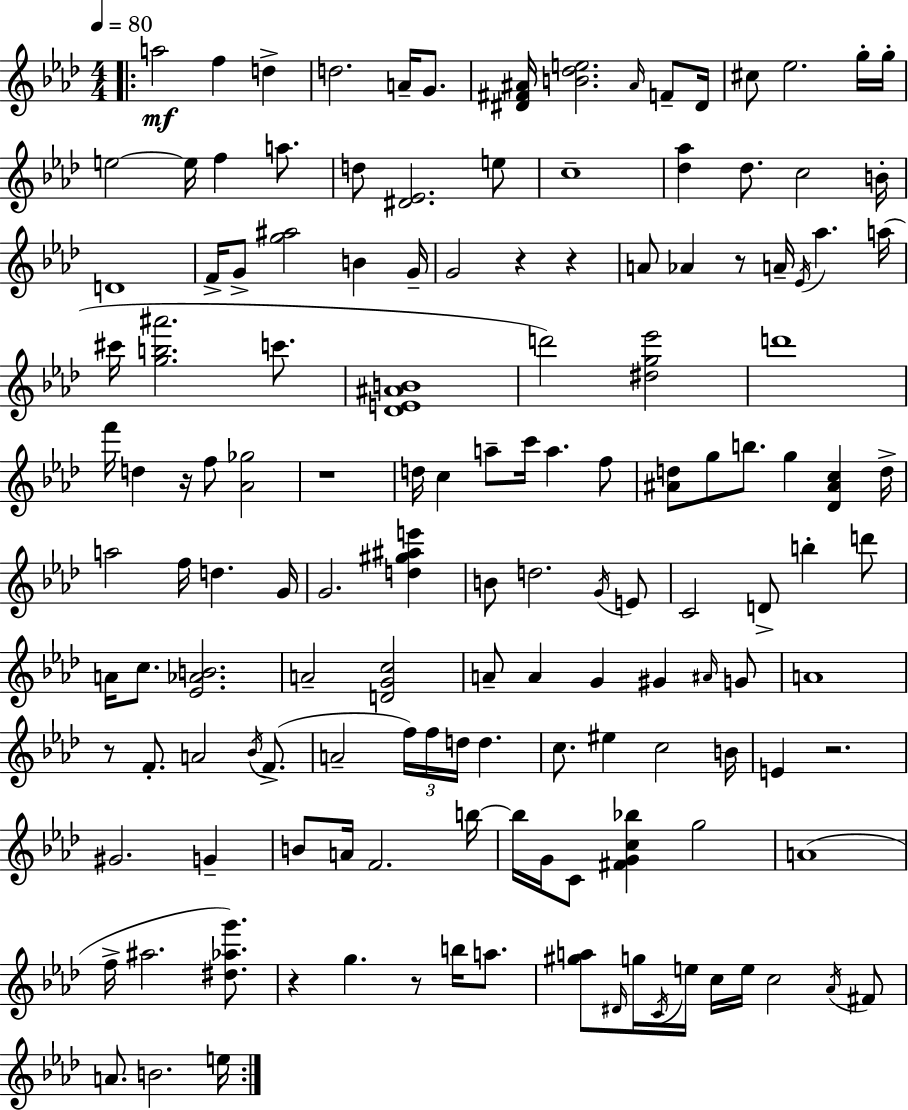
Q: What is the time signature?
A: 4/4